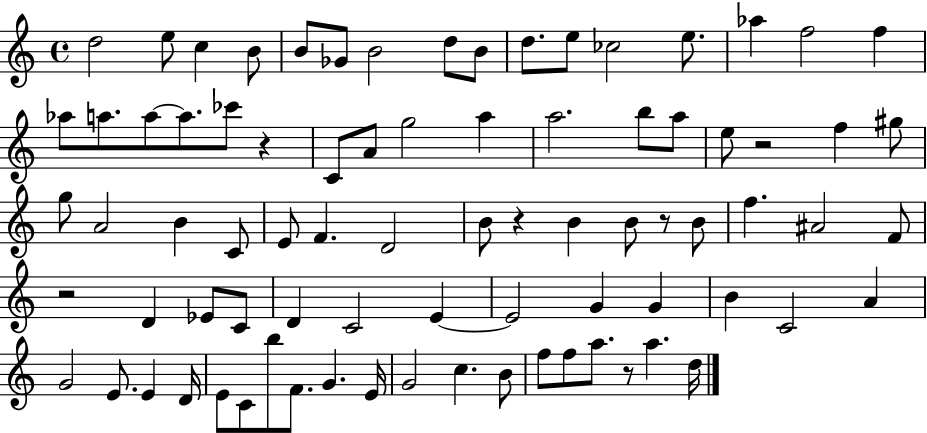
{
  \clef treble
  \time 4/4
  \defaultTimeSignature
  \key c \major
  d''2 e''8 c''4 b'8 | b'8 ges'8 b'2 d''8 b'8 | d''8. e''8 ces''2 e''8. | aes''4 f''2 f''4 | \break aes''8 a''8. a''8~ a''8. ces'''8 r4 | c'8 a'8 g''2 a''4 | a''2. b''8 a''8 | e''8 r2 f''4 gis''8 | \break g''8 a'2 b'4 c'8 | e'8 f'4. d'2 | b'8 r4 b'4 b'8 r8 b'8 | f''4. ais'2 f'8 | \break r2 d'4 ees'8 c'8 | d'4 c'2 e'4~ | e'2 g'4 g'4 | b'4 c'2 a'4 | \break g'2 e'8. e'4 d'16 | e'8 c'8 b''8 f'8. g'4. e'16 | g'2 c''4. b'8 | f''8 f''8 a''8. r8 a''4. d''16 | \break \bar "|."
}